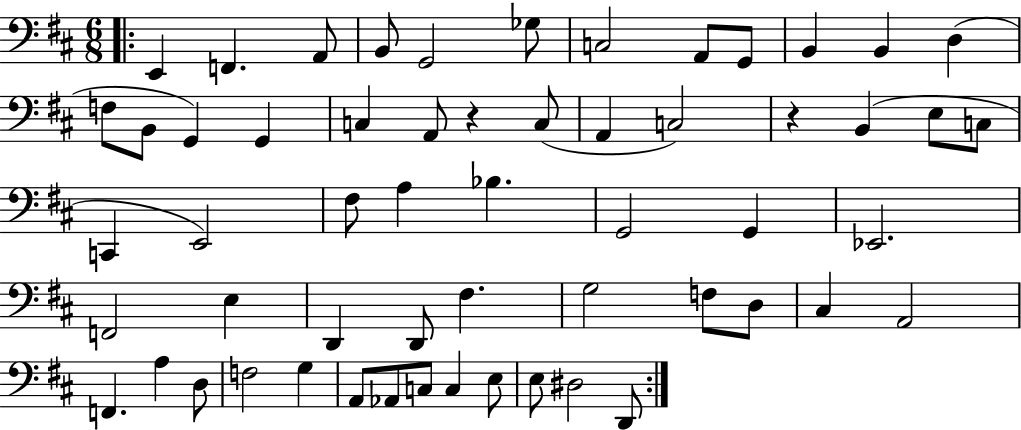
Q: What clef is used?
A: bass